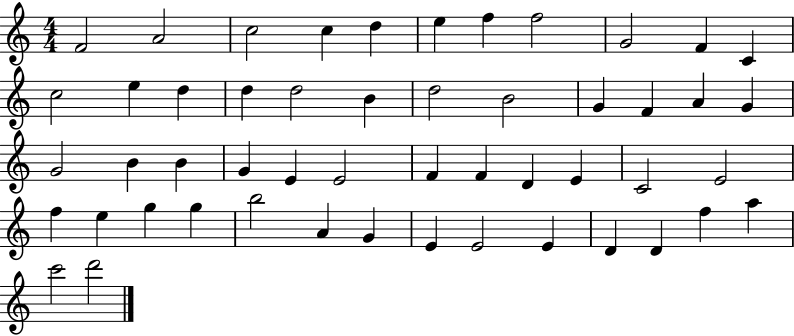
F4/h A4/h C5/h C5/q D5/q E5/q F5/q F5/h G4/h F4/q C4/q C5/h E5/q D5/q D5/q D5/h B4/q D5/h B4/h G4/q F4/q A4/q G4/q G4/h B4/q B4/q G4/q E4/q E4/h F4/q F4/q D4/q E4/q C4/h E4/h F5/q E5/q G5/q G5/q B5/h A4/q G4/q E4/q E4/h E4/q D4/q D4/q F5/q A5/q C6/h D6/h